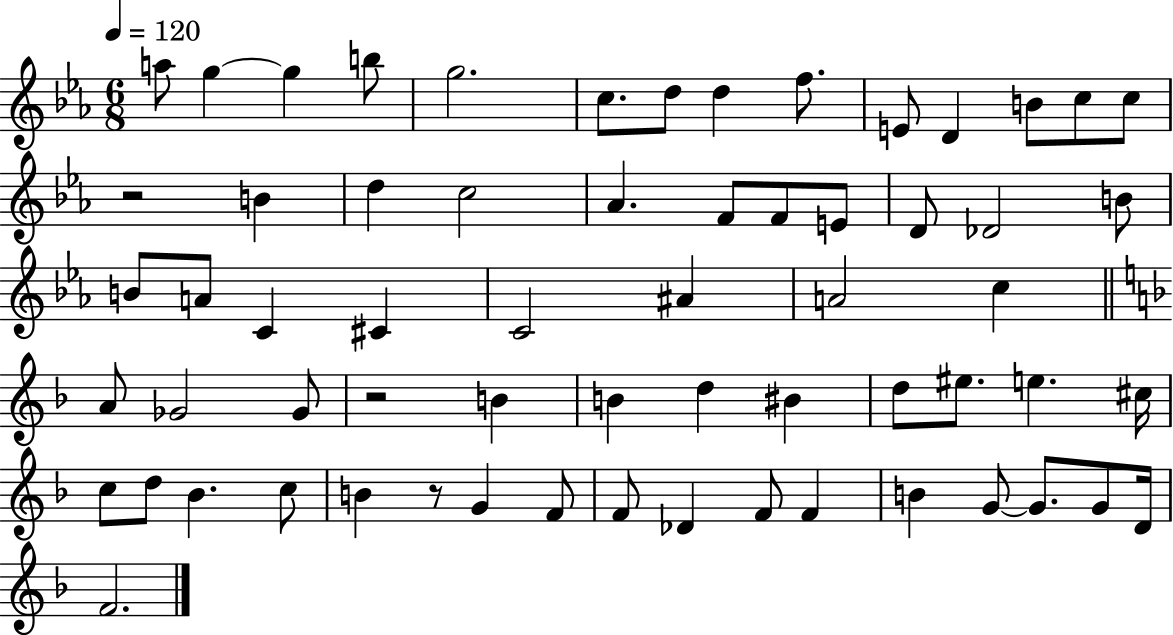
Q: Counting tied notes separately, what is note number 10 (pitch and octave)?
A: E4